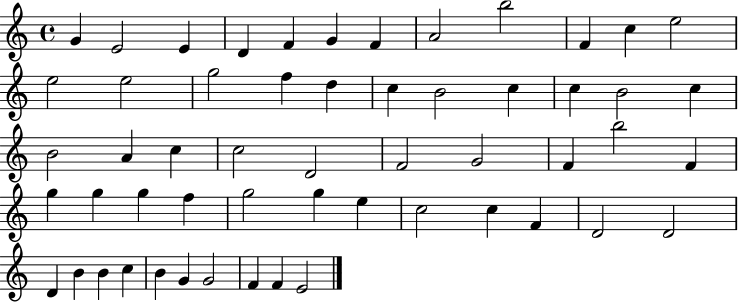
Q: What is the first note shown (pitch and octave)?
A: G4